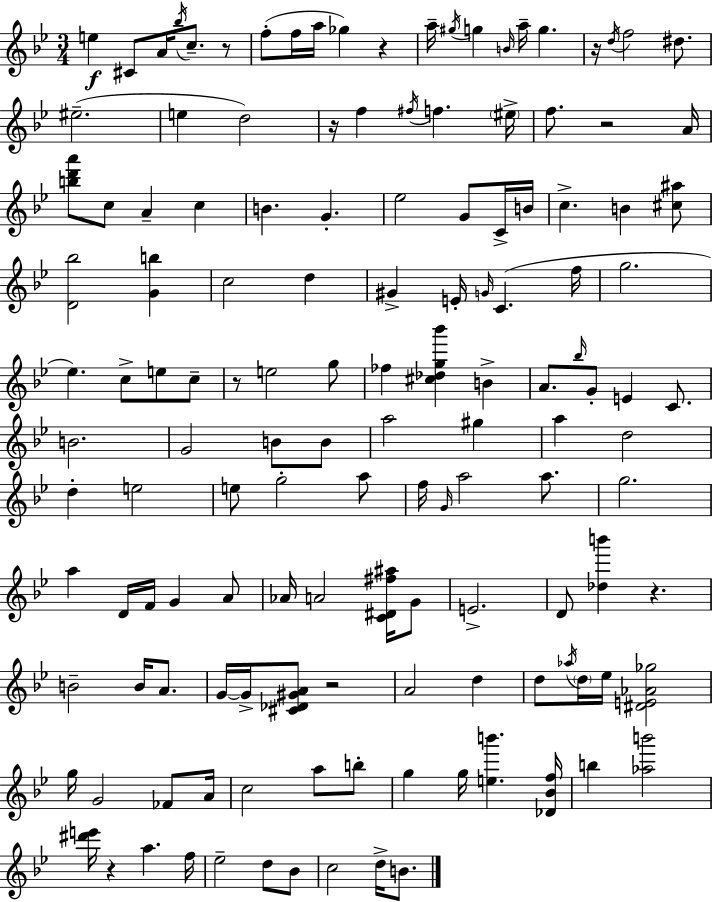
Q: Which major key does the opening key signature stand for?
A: Bb major